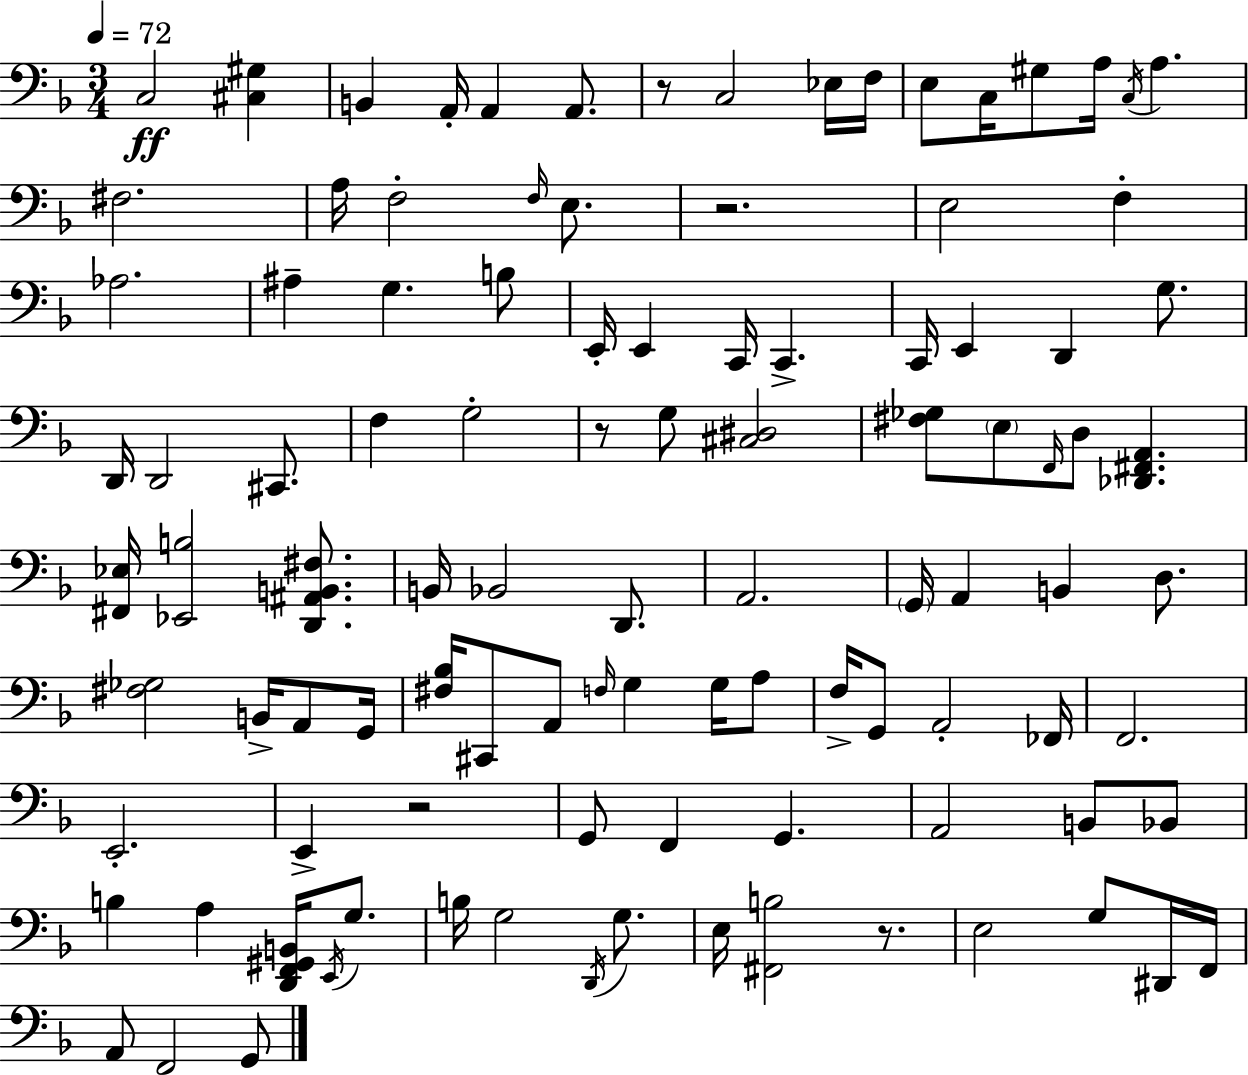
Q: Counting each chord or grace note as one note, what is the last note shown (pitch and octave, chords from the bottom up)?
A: G2